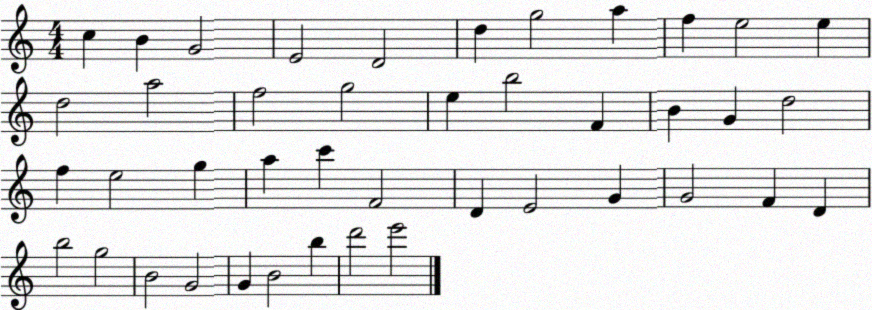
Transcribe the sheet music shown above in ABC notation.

X:1
T:
M:4/4
L:1/8
K:C
c2 B2 G4 | E4 D4 | d2 g4 a2 | f2 e4 e2 |
d4 a4 | f4 g4 | e2 b4 F2 | B2 G2 d4 |
f2 e4 g2 | a2 c'2 F4 | D2 E4 G2 | G4 F2 D2 |
b4 g4 | B4 G4 | G2 B4 b2 | d'4 e'4 |]